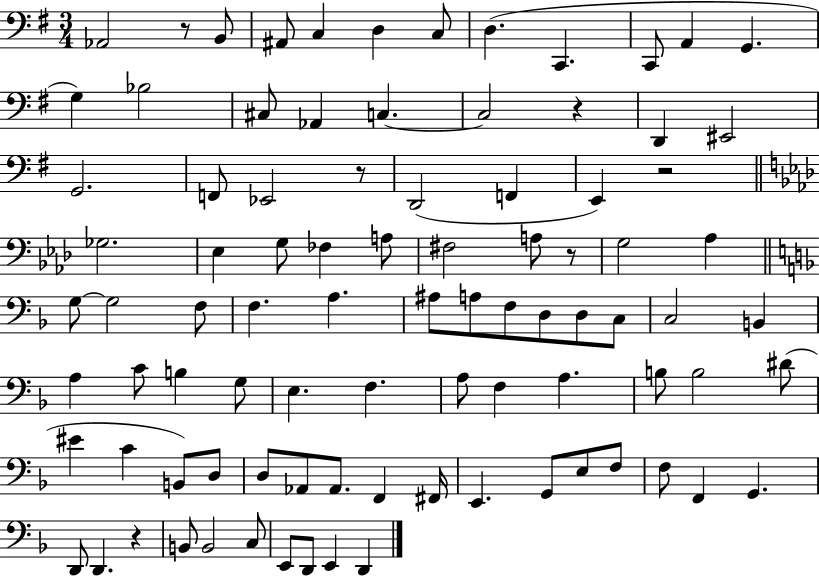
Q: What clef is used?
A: bass